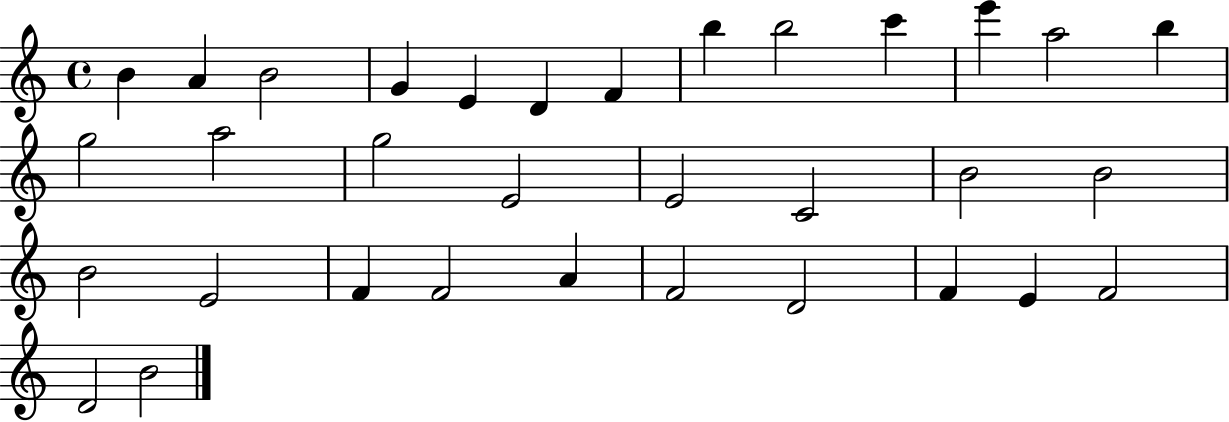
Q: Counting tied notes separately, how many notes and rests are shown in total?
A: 33